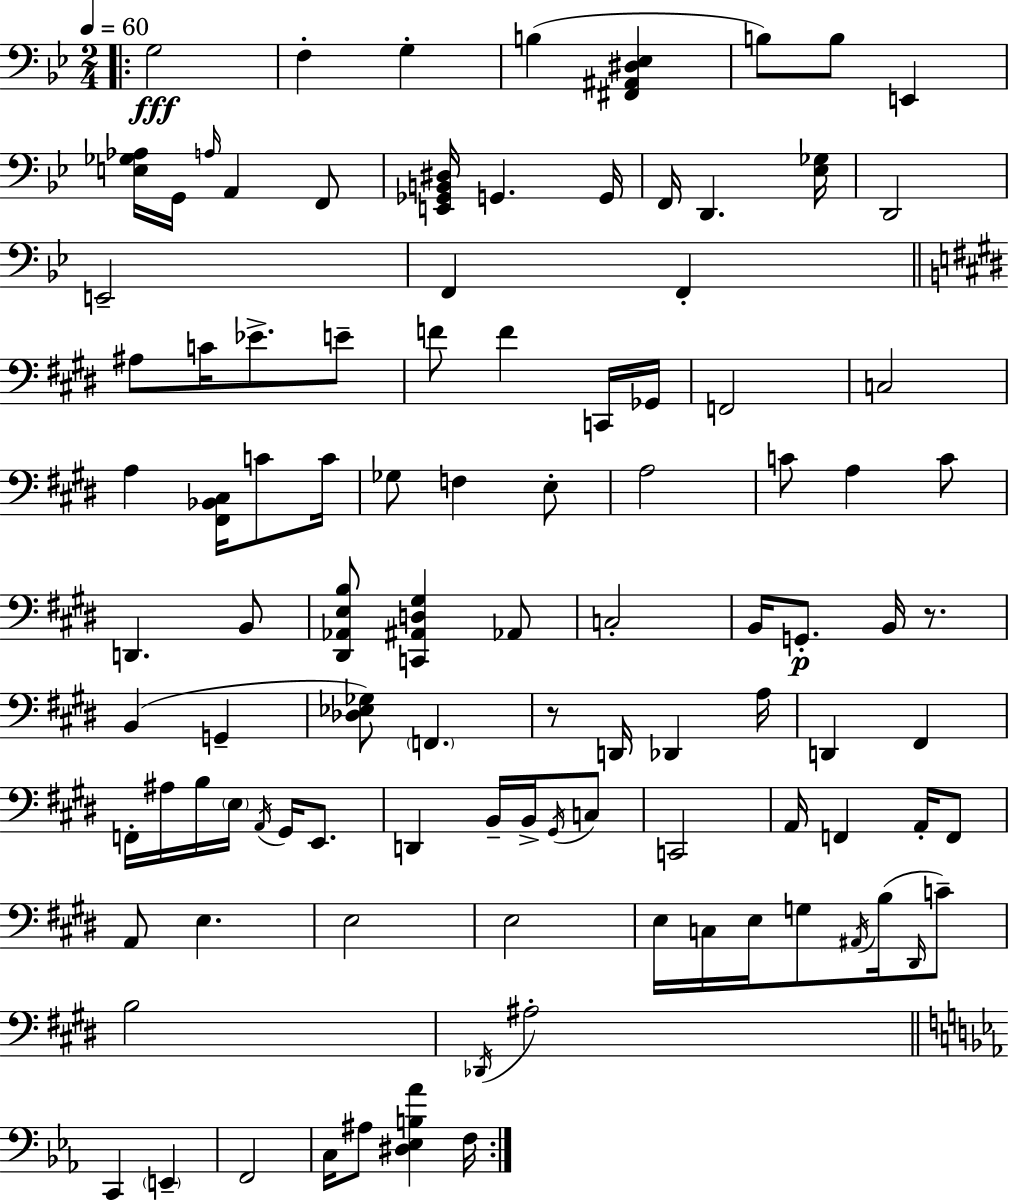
{
  \clef bass
  \numericTimeSignature
  \time 2/4
  \key bes \major
  \tempo 4 = 60
  \repeat volta 2 { \bar ".|:" g2\fff | f4-. g4-. | b4( <fis, ais, dis ees>4 | b8) b8 e,4 | \break <e ges aes>16 g,16 \grace { a16 } a,4 f,8 | <e, ges, b, dis>16 g,4. g,16 | f,16 d,4. <ees ges>16 | d,2 | \break e,2-- | f,4 f,4-. | \bar "||" \break \key e \major ais8 c'16 ees'8.-> e'8-- | f'8 f'4 c,16 ges,16 | f,2 | c2 | \break a4 <fis, bes, cis>16 c'8 c'16 | ges8 f4 e8-. | a2 | c'8 a4 c'8 | \break d,4. b,8 | <dis, aes, e b>8 <c, ais, d gis>4 aes,8 | c2-. | b,16 g,8.-.\p b,16 r8. | \break b,4( g,4-- | <des ees ges>8) \parenthesize f,4. | r8 d,16 des,4 a16 | d,4 fis,4 | \break f,16-. ais16 b16 \parenthesize e16 \acciaccatura { a,16 } gis,16 e,8. | d,4 b,16-- b,16-> \acciaccatura { gis,16 } c8 | c,2 | a,16 f,4 a,16-. f,8 | \break a,8 e4. | e2 | e2 | e16 c16 e16 g8 \acciaccatura { ais,16 }( b16 \grace { dis,16 } c'8--) | \break b2 | \acciaccatura { des,16 } ais2-. | \bar "||" \break \key c \minor c,4 \parenthesize e,4-- | f,2 | c16 ais8 <dis ees b aes'>4 f16 | }
}